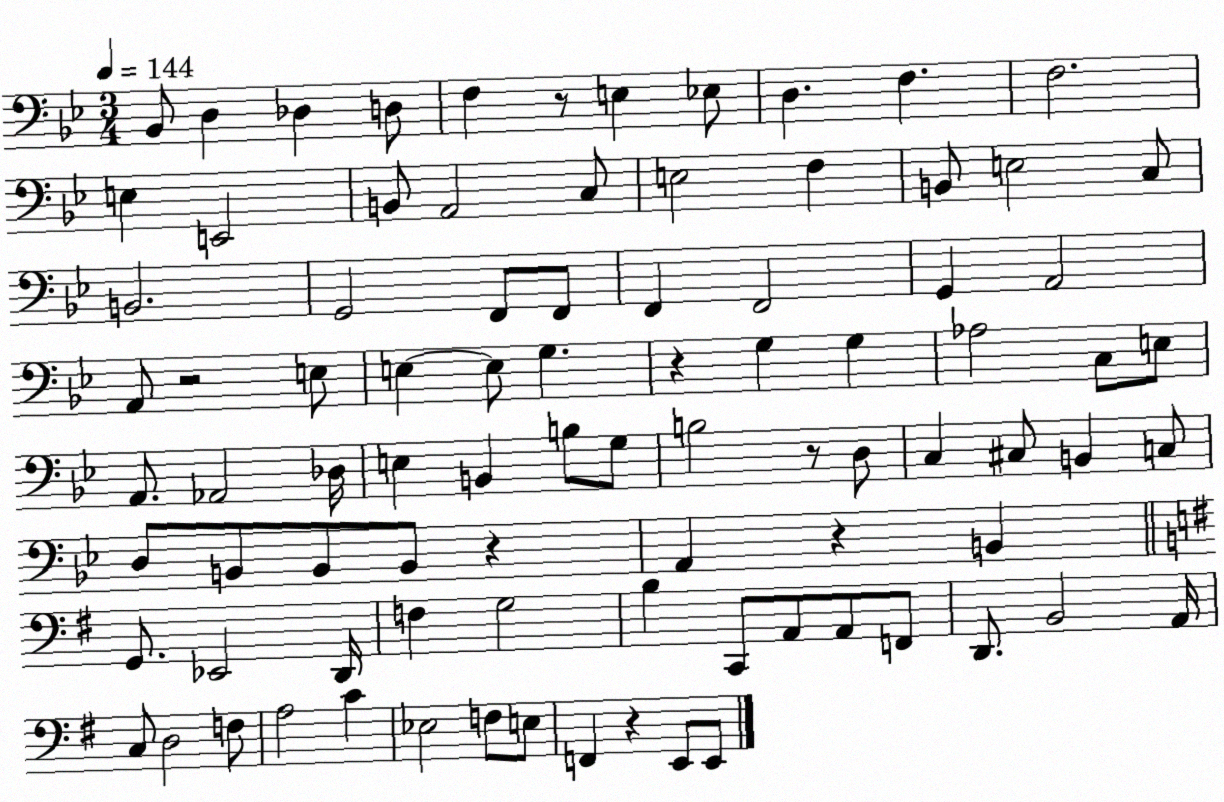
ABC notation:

X:1
T:
M:3/4
L:1/8
Q:1/4=144
K:Bb clef=bass
B,, D,2 _D,2 =D, | F,2 z =E,2 _E, | D,3 F,3 | F,6 |
=E,2 =E,,4 | =B,, A,,4 C, | =E,4 F,2 | =B,, =E,4 C, |
=B,,6 | G,,4 F,, F,, | F,,2 F,,4 | G,,2 A,,4 |
A,, z4 =E, | =E,2- =E, G,3 | z2 G,2 G,2 | _A,4 C, =E, |
A,,3/2 _A,,4 _D,/2 | =E,2 =B,,2 =B, G, | =B,4 z D, | C,2 ^C, =B,,2 =C, |
D, =B,, =B,, =B,, z2 | A,,2 z2 =B,,2 ||
K:Em clef=bass
G,,3/2 _E,,4 D,,/2 | =F,2 G,4 | B,2 C,, A,, A,, =F,, | D,,3/2 B,,4 A,,/2 |
C, D,4 =F, | A,4 C2 | _E,4 =F, =E, | =F,,2 z2 E,, E,, |]